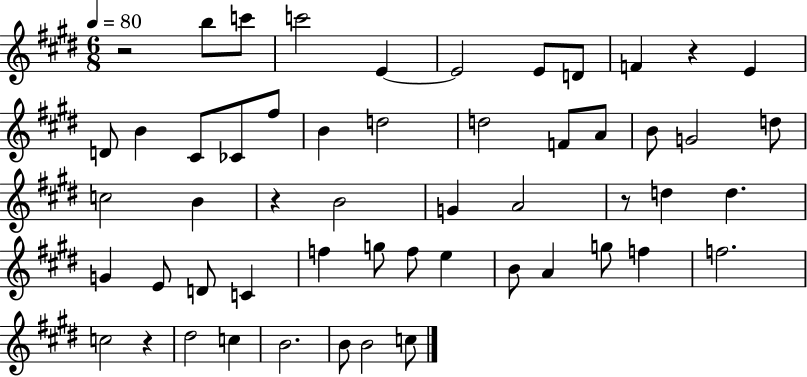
{
  \clef treble
  \numericTimeSignature
  \time 6/8
  \key e \major
  \tempo 4 = 80
  r2 b''8 c'''8 | c'''2 e'4~ | e'2 e'8 d'8 | f'4 r4 e'4 | \break d'8 b'4 cis'8 ces'8 fis''8 | b'4 d''2 | d''2 f'8 a'8 | b'8 g'2 d''8 | \break c''2 b'4 | r4 b'2 | g'4 a'2 | r8 d''4 d''4. | \break g'4 e'8 d'8 c'4 | f''4 g''8 f''8 e''4 | b'8 a'4 g''8 f''4 | f''2. | \break c''2 r4 | dis''2 c''4 | b'2. | b'8 b'2 c''8 | \break \bar "|."
}